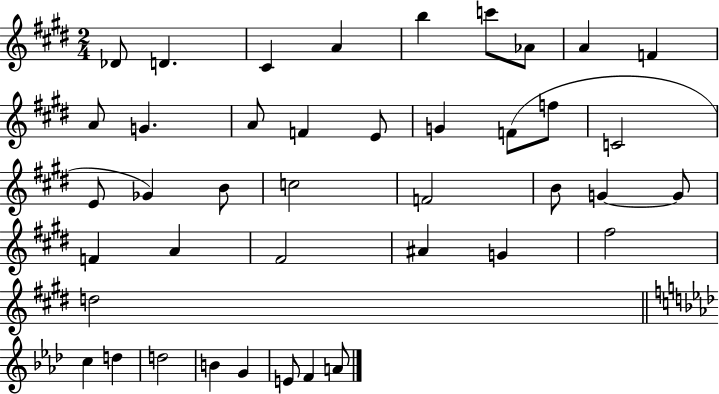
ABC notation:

X:1
T:
M:2/4
L:1/8
K:E
_D =D3 | C2 A2 | b2 =c' _A | A2 =F2 |
A =G3 | A =F2 E | =G2 (=F =f | =C4 |
E _G2) B | =c4 | =F4 | B =G2- =G |
=F2 A2 | F4 | ^A2 =G2 | f4 |
=d4 ||
K:Fm
c2 =d2 | =d4 | =B2 G2 | =E F2 =A |]